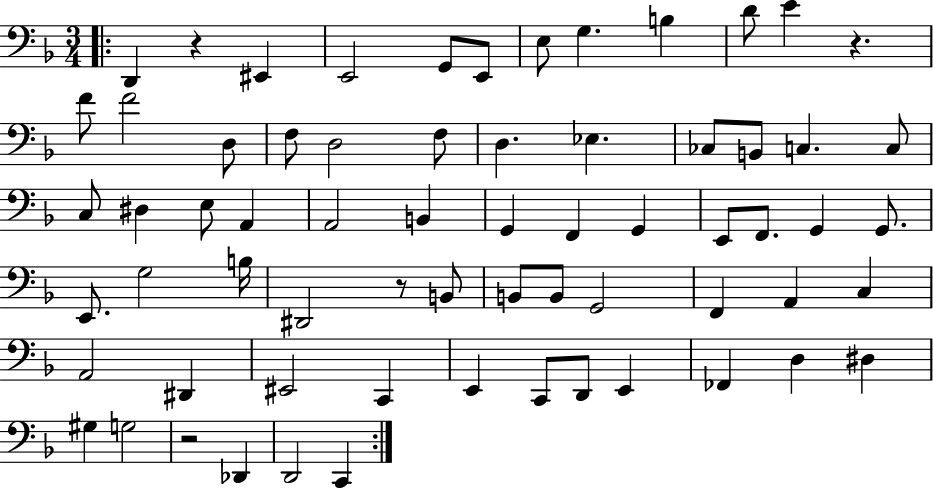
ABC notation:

X:1
T:
M:3/4
L:1/8
K:F clef=bass
|: D,,2 z2 ^E,,2 | E,,4 G,, E,, | E, G,3 =B,2 | D E2 z3 |
F F4 D, | F, D,4 F, | D,3 _E,3 | _C, =B,, =C,3 =C, |
C, ^D,2 E, A,,2 | A,,4 =B,,2 | G,,2 F,,2 G,,2 | E,, F,,3/2 G,,2 G,,3/2 |
E,,3/2 G,4 =B,/2 | ^D,,4 z =B,, | =B,, =B,, G,,4 | F,,2 A,,2 C,2 |
A,,4 ^D,,2 | ^E,,4 C,,2 | E,,2 C,, D,, E,,2 | _F,,2 D,2 ^D,2 |
^G,2 =G,4 | z4 _D,,2 | D,,4 C,,2 :|